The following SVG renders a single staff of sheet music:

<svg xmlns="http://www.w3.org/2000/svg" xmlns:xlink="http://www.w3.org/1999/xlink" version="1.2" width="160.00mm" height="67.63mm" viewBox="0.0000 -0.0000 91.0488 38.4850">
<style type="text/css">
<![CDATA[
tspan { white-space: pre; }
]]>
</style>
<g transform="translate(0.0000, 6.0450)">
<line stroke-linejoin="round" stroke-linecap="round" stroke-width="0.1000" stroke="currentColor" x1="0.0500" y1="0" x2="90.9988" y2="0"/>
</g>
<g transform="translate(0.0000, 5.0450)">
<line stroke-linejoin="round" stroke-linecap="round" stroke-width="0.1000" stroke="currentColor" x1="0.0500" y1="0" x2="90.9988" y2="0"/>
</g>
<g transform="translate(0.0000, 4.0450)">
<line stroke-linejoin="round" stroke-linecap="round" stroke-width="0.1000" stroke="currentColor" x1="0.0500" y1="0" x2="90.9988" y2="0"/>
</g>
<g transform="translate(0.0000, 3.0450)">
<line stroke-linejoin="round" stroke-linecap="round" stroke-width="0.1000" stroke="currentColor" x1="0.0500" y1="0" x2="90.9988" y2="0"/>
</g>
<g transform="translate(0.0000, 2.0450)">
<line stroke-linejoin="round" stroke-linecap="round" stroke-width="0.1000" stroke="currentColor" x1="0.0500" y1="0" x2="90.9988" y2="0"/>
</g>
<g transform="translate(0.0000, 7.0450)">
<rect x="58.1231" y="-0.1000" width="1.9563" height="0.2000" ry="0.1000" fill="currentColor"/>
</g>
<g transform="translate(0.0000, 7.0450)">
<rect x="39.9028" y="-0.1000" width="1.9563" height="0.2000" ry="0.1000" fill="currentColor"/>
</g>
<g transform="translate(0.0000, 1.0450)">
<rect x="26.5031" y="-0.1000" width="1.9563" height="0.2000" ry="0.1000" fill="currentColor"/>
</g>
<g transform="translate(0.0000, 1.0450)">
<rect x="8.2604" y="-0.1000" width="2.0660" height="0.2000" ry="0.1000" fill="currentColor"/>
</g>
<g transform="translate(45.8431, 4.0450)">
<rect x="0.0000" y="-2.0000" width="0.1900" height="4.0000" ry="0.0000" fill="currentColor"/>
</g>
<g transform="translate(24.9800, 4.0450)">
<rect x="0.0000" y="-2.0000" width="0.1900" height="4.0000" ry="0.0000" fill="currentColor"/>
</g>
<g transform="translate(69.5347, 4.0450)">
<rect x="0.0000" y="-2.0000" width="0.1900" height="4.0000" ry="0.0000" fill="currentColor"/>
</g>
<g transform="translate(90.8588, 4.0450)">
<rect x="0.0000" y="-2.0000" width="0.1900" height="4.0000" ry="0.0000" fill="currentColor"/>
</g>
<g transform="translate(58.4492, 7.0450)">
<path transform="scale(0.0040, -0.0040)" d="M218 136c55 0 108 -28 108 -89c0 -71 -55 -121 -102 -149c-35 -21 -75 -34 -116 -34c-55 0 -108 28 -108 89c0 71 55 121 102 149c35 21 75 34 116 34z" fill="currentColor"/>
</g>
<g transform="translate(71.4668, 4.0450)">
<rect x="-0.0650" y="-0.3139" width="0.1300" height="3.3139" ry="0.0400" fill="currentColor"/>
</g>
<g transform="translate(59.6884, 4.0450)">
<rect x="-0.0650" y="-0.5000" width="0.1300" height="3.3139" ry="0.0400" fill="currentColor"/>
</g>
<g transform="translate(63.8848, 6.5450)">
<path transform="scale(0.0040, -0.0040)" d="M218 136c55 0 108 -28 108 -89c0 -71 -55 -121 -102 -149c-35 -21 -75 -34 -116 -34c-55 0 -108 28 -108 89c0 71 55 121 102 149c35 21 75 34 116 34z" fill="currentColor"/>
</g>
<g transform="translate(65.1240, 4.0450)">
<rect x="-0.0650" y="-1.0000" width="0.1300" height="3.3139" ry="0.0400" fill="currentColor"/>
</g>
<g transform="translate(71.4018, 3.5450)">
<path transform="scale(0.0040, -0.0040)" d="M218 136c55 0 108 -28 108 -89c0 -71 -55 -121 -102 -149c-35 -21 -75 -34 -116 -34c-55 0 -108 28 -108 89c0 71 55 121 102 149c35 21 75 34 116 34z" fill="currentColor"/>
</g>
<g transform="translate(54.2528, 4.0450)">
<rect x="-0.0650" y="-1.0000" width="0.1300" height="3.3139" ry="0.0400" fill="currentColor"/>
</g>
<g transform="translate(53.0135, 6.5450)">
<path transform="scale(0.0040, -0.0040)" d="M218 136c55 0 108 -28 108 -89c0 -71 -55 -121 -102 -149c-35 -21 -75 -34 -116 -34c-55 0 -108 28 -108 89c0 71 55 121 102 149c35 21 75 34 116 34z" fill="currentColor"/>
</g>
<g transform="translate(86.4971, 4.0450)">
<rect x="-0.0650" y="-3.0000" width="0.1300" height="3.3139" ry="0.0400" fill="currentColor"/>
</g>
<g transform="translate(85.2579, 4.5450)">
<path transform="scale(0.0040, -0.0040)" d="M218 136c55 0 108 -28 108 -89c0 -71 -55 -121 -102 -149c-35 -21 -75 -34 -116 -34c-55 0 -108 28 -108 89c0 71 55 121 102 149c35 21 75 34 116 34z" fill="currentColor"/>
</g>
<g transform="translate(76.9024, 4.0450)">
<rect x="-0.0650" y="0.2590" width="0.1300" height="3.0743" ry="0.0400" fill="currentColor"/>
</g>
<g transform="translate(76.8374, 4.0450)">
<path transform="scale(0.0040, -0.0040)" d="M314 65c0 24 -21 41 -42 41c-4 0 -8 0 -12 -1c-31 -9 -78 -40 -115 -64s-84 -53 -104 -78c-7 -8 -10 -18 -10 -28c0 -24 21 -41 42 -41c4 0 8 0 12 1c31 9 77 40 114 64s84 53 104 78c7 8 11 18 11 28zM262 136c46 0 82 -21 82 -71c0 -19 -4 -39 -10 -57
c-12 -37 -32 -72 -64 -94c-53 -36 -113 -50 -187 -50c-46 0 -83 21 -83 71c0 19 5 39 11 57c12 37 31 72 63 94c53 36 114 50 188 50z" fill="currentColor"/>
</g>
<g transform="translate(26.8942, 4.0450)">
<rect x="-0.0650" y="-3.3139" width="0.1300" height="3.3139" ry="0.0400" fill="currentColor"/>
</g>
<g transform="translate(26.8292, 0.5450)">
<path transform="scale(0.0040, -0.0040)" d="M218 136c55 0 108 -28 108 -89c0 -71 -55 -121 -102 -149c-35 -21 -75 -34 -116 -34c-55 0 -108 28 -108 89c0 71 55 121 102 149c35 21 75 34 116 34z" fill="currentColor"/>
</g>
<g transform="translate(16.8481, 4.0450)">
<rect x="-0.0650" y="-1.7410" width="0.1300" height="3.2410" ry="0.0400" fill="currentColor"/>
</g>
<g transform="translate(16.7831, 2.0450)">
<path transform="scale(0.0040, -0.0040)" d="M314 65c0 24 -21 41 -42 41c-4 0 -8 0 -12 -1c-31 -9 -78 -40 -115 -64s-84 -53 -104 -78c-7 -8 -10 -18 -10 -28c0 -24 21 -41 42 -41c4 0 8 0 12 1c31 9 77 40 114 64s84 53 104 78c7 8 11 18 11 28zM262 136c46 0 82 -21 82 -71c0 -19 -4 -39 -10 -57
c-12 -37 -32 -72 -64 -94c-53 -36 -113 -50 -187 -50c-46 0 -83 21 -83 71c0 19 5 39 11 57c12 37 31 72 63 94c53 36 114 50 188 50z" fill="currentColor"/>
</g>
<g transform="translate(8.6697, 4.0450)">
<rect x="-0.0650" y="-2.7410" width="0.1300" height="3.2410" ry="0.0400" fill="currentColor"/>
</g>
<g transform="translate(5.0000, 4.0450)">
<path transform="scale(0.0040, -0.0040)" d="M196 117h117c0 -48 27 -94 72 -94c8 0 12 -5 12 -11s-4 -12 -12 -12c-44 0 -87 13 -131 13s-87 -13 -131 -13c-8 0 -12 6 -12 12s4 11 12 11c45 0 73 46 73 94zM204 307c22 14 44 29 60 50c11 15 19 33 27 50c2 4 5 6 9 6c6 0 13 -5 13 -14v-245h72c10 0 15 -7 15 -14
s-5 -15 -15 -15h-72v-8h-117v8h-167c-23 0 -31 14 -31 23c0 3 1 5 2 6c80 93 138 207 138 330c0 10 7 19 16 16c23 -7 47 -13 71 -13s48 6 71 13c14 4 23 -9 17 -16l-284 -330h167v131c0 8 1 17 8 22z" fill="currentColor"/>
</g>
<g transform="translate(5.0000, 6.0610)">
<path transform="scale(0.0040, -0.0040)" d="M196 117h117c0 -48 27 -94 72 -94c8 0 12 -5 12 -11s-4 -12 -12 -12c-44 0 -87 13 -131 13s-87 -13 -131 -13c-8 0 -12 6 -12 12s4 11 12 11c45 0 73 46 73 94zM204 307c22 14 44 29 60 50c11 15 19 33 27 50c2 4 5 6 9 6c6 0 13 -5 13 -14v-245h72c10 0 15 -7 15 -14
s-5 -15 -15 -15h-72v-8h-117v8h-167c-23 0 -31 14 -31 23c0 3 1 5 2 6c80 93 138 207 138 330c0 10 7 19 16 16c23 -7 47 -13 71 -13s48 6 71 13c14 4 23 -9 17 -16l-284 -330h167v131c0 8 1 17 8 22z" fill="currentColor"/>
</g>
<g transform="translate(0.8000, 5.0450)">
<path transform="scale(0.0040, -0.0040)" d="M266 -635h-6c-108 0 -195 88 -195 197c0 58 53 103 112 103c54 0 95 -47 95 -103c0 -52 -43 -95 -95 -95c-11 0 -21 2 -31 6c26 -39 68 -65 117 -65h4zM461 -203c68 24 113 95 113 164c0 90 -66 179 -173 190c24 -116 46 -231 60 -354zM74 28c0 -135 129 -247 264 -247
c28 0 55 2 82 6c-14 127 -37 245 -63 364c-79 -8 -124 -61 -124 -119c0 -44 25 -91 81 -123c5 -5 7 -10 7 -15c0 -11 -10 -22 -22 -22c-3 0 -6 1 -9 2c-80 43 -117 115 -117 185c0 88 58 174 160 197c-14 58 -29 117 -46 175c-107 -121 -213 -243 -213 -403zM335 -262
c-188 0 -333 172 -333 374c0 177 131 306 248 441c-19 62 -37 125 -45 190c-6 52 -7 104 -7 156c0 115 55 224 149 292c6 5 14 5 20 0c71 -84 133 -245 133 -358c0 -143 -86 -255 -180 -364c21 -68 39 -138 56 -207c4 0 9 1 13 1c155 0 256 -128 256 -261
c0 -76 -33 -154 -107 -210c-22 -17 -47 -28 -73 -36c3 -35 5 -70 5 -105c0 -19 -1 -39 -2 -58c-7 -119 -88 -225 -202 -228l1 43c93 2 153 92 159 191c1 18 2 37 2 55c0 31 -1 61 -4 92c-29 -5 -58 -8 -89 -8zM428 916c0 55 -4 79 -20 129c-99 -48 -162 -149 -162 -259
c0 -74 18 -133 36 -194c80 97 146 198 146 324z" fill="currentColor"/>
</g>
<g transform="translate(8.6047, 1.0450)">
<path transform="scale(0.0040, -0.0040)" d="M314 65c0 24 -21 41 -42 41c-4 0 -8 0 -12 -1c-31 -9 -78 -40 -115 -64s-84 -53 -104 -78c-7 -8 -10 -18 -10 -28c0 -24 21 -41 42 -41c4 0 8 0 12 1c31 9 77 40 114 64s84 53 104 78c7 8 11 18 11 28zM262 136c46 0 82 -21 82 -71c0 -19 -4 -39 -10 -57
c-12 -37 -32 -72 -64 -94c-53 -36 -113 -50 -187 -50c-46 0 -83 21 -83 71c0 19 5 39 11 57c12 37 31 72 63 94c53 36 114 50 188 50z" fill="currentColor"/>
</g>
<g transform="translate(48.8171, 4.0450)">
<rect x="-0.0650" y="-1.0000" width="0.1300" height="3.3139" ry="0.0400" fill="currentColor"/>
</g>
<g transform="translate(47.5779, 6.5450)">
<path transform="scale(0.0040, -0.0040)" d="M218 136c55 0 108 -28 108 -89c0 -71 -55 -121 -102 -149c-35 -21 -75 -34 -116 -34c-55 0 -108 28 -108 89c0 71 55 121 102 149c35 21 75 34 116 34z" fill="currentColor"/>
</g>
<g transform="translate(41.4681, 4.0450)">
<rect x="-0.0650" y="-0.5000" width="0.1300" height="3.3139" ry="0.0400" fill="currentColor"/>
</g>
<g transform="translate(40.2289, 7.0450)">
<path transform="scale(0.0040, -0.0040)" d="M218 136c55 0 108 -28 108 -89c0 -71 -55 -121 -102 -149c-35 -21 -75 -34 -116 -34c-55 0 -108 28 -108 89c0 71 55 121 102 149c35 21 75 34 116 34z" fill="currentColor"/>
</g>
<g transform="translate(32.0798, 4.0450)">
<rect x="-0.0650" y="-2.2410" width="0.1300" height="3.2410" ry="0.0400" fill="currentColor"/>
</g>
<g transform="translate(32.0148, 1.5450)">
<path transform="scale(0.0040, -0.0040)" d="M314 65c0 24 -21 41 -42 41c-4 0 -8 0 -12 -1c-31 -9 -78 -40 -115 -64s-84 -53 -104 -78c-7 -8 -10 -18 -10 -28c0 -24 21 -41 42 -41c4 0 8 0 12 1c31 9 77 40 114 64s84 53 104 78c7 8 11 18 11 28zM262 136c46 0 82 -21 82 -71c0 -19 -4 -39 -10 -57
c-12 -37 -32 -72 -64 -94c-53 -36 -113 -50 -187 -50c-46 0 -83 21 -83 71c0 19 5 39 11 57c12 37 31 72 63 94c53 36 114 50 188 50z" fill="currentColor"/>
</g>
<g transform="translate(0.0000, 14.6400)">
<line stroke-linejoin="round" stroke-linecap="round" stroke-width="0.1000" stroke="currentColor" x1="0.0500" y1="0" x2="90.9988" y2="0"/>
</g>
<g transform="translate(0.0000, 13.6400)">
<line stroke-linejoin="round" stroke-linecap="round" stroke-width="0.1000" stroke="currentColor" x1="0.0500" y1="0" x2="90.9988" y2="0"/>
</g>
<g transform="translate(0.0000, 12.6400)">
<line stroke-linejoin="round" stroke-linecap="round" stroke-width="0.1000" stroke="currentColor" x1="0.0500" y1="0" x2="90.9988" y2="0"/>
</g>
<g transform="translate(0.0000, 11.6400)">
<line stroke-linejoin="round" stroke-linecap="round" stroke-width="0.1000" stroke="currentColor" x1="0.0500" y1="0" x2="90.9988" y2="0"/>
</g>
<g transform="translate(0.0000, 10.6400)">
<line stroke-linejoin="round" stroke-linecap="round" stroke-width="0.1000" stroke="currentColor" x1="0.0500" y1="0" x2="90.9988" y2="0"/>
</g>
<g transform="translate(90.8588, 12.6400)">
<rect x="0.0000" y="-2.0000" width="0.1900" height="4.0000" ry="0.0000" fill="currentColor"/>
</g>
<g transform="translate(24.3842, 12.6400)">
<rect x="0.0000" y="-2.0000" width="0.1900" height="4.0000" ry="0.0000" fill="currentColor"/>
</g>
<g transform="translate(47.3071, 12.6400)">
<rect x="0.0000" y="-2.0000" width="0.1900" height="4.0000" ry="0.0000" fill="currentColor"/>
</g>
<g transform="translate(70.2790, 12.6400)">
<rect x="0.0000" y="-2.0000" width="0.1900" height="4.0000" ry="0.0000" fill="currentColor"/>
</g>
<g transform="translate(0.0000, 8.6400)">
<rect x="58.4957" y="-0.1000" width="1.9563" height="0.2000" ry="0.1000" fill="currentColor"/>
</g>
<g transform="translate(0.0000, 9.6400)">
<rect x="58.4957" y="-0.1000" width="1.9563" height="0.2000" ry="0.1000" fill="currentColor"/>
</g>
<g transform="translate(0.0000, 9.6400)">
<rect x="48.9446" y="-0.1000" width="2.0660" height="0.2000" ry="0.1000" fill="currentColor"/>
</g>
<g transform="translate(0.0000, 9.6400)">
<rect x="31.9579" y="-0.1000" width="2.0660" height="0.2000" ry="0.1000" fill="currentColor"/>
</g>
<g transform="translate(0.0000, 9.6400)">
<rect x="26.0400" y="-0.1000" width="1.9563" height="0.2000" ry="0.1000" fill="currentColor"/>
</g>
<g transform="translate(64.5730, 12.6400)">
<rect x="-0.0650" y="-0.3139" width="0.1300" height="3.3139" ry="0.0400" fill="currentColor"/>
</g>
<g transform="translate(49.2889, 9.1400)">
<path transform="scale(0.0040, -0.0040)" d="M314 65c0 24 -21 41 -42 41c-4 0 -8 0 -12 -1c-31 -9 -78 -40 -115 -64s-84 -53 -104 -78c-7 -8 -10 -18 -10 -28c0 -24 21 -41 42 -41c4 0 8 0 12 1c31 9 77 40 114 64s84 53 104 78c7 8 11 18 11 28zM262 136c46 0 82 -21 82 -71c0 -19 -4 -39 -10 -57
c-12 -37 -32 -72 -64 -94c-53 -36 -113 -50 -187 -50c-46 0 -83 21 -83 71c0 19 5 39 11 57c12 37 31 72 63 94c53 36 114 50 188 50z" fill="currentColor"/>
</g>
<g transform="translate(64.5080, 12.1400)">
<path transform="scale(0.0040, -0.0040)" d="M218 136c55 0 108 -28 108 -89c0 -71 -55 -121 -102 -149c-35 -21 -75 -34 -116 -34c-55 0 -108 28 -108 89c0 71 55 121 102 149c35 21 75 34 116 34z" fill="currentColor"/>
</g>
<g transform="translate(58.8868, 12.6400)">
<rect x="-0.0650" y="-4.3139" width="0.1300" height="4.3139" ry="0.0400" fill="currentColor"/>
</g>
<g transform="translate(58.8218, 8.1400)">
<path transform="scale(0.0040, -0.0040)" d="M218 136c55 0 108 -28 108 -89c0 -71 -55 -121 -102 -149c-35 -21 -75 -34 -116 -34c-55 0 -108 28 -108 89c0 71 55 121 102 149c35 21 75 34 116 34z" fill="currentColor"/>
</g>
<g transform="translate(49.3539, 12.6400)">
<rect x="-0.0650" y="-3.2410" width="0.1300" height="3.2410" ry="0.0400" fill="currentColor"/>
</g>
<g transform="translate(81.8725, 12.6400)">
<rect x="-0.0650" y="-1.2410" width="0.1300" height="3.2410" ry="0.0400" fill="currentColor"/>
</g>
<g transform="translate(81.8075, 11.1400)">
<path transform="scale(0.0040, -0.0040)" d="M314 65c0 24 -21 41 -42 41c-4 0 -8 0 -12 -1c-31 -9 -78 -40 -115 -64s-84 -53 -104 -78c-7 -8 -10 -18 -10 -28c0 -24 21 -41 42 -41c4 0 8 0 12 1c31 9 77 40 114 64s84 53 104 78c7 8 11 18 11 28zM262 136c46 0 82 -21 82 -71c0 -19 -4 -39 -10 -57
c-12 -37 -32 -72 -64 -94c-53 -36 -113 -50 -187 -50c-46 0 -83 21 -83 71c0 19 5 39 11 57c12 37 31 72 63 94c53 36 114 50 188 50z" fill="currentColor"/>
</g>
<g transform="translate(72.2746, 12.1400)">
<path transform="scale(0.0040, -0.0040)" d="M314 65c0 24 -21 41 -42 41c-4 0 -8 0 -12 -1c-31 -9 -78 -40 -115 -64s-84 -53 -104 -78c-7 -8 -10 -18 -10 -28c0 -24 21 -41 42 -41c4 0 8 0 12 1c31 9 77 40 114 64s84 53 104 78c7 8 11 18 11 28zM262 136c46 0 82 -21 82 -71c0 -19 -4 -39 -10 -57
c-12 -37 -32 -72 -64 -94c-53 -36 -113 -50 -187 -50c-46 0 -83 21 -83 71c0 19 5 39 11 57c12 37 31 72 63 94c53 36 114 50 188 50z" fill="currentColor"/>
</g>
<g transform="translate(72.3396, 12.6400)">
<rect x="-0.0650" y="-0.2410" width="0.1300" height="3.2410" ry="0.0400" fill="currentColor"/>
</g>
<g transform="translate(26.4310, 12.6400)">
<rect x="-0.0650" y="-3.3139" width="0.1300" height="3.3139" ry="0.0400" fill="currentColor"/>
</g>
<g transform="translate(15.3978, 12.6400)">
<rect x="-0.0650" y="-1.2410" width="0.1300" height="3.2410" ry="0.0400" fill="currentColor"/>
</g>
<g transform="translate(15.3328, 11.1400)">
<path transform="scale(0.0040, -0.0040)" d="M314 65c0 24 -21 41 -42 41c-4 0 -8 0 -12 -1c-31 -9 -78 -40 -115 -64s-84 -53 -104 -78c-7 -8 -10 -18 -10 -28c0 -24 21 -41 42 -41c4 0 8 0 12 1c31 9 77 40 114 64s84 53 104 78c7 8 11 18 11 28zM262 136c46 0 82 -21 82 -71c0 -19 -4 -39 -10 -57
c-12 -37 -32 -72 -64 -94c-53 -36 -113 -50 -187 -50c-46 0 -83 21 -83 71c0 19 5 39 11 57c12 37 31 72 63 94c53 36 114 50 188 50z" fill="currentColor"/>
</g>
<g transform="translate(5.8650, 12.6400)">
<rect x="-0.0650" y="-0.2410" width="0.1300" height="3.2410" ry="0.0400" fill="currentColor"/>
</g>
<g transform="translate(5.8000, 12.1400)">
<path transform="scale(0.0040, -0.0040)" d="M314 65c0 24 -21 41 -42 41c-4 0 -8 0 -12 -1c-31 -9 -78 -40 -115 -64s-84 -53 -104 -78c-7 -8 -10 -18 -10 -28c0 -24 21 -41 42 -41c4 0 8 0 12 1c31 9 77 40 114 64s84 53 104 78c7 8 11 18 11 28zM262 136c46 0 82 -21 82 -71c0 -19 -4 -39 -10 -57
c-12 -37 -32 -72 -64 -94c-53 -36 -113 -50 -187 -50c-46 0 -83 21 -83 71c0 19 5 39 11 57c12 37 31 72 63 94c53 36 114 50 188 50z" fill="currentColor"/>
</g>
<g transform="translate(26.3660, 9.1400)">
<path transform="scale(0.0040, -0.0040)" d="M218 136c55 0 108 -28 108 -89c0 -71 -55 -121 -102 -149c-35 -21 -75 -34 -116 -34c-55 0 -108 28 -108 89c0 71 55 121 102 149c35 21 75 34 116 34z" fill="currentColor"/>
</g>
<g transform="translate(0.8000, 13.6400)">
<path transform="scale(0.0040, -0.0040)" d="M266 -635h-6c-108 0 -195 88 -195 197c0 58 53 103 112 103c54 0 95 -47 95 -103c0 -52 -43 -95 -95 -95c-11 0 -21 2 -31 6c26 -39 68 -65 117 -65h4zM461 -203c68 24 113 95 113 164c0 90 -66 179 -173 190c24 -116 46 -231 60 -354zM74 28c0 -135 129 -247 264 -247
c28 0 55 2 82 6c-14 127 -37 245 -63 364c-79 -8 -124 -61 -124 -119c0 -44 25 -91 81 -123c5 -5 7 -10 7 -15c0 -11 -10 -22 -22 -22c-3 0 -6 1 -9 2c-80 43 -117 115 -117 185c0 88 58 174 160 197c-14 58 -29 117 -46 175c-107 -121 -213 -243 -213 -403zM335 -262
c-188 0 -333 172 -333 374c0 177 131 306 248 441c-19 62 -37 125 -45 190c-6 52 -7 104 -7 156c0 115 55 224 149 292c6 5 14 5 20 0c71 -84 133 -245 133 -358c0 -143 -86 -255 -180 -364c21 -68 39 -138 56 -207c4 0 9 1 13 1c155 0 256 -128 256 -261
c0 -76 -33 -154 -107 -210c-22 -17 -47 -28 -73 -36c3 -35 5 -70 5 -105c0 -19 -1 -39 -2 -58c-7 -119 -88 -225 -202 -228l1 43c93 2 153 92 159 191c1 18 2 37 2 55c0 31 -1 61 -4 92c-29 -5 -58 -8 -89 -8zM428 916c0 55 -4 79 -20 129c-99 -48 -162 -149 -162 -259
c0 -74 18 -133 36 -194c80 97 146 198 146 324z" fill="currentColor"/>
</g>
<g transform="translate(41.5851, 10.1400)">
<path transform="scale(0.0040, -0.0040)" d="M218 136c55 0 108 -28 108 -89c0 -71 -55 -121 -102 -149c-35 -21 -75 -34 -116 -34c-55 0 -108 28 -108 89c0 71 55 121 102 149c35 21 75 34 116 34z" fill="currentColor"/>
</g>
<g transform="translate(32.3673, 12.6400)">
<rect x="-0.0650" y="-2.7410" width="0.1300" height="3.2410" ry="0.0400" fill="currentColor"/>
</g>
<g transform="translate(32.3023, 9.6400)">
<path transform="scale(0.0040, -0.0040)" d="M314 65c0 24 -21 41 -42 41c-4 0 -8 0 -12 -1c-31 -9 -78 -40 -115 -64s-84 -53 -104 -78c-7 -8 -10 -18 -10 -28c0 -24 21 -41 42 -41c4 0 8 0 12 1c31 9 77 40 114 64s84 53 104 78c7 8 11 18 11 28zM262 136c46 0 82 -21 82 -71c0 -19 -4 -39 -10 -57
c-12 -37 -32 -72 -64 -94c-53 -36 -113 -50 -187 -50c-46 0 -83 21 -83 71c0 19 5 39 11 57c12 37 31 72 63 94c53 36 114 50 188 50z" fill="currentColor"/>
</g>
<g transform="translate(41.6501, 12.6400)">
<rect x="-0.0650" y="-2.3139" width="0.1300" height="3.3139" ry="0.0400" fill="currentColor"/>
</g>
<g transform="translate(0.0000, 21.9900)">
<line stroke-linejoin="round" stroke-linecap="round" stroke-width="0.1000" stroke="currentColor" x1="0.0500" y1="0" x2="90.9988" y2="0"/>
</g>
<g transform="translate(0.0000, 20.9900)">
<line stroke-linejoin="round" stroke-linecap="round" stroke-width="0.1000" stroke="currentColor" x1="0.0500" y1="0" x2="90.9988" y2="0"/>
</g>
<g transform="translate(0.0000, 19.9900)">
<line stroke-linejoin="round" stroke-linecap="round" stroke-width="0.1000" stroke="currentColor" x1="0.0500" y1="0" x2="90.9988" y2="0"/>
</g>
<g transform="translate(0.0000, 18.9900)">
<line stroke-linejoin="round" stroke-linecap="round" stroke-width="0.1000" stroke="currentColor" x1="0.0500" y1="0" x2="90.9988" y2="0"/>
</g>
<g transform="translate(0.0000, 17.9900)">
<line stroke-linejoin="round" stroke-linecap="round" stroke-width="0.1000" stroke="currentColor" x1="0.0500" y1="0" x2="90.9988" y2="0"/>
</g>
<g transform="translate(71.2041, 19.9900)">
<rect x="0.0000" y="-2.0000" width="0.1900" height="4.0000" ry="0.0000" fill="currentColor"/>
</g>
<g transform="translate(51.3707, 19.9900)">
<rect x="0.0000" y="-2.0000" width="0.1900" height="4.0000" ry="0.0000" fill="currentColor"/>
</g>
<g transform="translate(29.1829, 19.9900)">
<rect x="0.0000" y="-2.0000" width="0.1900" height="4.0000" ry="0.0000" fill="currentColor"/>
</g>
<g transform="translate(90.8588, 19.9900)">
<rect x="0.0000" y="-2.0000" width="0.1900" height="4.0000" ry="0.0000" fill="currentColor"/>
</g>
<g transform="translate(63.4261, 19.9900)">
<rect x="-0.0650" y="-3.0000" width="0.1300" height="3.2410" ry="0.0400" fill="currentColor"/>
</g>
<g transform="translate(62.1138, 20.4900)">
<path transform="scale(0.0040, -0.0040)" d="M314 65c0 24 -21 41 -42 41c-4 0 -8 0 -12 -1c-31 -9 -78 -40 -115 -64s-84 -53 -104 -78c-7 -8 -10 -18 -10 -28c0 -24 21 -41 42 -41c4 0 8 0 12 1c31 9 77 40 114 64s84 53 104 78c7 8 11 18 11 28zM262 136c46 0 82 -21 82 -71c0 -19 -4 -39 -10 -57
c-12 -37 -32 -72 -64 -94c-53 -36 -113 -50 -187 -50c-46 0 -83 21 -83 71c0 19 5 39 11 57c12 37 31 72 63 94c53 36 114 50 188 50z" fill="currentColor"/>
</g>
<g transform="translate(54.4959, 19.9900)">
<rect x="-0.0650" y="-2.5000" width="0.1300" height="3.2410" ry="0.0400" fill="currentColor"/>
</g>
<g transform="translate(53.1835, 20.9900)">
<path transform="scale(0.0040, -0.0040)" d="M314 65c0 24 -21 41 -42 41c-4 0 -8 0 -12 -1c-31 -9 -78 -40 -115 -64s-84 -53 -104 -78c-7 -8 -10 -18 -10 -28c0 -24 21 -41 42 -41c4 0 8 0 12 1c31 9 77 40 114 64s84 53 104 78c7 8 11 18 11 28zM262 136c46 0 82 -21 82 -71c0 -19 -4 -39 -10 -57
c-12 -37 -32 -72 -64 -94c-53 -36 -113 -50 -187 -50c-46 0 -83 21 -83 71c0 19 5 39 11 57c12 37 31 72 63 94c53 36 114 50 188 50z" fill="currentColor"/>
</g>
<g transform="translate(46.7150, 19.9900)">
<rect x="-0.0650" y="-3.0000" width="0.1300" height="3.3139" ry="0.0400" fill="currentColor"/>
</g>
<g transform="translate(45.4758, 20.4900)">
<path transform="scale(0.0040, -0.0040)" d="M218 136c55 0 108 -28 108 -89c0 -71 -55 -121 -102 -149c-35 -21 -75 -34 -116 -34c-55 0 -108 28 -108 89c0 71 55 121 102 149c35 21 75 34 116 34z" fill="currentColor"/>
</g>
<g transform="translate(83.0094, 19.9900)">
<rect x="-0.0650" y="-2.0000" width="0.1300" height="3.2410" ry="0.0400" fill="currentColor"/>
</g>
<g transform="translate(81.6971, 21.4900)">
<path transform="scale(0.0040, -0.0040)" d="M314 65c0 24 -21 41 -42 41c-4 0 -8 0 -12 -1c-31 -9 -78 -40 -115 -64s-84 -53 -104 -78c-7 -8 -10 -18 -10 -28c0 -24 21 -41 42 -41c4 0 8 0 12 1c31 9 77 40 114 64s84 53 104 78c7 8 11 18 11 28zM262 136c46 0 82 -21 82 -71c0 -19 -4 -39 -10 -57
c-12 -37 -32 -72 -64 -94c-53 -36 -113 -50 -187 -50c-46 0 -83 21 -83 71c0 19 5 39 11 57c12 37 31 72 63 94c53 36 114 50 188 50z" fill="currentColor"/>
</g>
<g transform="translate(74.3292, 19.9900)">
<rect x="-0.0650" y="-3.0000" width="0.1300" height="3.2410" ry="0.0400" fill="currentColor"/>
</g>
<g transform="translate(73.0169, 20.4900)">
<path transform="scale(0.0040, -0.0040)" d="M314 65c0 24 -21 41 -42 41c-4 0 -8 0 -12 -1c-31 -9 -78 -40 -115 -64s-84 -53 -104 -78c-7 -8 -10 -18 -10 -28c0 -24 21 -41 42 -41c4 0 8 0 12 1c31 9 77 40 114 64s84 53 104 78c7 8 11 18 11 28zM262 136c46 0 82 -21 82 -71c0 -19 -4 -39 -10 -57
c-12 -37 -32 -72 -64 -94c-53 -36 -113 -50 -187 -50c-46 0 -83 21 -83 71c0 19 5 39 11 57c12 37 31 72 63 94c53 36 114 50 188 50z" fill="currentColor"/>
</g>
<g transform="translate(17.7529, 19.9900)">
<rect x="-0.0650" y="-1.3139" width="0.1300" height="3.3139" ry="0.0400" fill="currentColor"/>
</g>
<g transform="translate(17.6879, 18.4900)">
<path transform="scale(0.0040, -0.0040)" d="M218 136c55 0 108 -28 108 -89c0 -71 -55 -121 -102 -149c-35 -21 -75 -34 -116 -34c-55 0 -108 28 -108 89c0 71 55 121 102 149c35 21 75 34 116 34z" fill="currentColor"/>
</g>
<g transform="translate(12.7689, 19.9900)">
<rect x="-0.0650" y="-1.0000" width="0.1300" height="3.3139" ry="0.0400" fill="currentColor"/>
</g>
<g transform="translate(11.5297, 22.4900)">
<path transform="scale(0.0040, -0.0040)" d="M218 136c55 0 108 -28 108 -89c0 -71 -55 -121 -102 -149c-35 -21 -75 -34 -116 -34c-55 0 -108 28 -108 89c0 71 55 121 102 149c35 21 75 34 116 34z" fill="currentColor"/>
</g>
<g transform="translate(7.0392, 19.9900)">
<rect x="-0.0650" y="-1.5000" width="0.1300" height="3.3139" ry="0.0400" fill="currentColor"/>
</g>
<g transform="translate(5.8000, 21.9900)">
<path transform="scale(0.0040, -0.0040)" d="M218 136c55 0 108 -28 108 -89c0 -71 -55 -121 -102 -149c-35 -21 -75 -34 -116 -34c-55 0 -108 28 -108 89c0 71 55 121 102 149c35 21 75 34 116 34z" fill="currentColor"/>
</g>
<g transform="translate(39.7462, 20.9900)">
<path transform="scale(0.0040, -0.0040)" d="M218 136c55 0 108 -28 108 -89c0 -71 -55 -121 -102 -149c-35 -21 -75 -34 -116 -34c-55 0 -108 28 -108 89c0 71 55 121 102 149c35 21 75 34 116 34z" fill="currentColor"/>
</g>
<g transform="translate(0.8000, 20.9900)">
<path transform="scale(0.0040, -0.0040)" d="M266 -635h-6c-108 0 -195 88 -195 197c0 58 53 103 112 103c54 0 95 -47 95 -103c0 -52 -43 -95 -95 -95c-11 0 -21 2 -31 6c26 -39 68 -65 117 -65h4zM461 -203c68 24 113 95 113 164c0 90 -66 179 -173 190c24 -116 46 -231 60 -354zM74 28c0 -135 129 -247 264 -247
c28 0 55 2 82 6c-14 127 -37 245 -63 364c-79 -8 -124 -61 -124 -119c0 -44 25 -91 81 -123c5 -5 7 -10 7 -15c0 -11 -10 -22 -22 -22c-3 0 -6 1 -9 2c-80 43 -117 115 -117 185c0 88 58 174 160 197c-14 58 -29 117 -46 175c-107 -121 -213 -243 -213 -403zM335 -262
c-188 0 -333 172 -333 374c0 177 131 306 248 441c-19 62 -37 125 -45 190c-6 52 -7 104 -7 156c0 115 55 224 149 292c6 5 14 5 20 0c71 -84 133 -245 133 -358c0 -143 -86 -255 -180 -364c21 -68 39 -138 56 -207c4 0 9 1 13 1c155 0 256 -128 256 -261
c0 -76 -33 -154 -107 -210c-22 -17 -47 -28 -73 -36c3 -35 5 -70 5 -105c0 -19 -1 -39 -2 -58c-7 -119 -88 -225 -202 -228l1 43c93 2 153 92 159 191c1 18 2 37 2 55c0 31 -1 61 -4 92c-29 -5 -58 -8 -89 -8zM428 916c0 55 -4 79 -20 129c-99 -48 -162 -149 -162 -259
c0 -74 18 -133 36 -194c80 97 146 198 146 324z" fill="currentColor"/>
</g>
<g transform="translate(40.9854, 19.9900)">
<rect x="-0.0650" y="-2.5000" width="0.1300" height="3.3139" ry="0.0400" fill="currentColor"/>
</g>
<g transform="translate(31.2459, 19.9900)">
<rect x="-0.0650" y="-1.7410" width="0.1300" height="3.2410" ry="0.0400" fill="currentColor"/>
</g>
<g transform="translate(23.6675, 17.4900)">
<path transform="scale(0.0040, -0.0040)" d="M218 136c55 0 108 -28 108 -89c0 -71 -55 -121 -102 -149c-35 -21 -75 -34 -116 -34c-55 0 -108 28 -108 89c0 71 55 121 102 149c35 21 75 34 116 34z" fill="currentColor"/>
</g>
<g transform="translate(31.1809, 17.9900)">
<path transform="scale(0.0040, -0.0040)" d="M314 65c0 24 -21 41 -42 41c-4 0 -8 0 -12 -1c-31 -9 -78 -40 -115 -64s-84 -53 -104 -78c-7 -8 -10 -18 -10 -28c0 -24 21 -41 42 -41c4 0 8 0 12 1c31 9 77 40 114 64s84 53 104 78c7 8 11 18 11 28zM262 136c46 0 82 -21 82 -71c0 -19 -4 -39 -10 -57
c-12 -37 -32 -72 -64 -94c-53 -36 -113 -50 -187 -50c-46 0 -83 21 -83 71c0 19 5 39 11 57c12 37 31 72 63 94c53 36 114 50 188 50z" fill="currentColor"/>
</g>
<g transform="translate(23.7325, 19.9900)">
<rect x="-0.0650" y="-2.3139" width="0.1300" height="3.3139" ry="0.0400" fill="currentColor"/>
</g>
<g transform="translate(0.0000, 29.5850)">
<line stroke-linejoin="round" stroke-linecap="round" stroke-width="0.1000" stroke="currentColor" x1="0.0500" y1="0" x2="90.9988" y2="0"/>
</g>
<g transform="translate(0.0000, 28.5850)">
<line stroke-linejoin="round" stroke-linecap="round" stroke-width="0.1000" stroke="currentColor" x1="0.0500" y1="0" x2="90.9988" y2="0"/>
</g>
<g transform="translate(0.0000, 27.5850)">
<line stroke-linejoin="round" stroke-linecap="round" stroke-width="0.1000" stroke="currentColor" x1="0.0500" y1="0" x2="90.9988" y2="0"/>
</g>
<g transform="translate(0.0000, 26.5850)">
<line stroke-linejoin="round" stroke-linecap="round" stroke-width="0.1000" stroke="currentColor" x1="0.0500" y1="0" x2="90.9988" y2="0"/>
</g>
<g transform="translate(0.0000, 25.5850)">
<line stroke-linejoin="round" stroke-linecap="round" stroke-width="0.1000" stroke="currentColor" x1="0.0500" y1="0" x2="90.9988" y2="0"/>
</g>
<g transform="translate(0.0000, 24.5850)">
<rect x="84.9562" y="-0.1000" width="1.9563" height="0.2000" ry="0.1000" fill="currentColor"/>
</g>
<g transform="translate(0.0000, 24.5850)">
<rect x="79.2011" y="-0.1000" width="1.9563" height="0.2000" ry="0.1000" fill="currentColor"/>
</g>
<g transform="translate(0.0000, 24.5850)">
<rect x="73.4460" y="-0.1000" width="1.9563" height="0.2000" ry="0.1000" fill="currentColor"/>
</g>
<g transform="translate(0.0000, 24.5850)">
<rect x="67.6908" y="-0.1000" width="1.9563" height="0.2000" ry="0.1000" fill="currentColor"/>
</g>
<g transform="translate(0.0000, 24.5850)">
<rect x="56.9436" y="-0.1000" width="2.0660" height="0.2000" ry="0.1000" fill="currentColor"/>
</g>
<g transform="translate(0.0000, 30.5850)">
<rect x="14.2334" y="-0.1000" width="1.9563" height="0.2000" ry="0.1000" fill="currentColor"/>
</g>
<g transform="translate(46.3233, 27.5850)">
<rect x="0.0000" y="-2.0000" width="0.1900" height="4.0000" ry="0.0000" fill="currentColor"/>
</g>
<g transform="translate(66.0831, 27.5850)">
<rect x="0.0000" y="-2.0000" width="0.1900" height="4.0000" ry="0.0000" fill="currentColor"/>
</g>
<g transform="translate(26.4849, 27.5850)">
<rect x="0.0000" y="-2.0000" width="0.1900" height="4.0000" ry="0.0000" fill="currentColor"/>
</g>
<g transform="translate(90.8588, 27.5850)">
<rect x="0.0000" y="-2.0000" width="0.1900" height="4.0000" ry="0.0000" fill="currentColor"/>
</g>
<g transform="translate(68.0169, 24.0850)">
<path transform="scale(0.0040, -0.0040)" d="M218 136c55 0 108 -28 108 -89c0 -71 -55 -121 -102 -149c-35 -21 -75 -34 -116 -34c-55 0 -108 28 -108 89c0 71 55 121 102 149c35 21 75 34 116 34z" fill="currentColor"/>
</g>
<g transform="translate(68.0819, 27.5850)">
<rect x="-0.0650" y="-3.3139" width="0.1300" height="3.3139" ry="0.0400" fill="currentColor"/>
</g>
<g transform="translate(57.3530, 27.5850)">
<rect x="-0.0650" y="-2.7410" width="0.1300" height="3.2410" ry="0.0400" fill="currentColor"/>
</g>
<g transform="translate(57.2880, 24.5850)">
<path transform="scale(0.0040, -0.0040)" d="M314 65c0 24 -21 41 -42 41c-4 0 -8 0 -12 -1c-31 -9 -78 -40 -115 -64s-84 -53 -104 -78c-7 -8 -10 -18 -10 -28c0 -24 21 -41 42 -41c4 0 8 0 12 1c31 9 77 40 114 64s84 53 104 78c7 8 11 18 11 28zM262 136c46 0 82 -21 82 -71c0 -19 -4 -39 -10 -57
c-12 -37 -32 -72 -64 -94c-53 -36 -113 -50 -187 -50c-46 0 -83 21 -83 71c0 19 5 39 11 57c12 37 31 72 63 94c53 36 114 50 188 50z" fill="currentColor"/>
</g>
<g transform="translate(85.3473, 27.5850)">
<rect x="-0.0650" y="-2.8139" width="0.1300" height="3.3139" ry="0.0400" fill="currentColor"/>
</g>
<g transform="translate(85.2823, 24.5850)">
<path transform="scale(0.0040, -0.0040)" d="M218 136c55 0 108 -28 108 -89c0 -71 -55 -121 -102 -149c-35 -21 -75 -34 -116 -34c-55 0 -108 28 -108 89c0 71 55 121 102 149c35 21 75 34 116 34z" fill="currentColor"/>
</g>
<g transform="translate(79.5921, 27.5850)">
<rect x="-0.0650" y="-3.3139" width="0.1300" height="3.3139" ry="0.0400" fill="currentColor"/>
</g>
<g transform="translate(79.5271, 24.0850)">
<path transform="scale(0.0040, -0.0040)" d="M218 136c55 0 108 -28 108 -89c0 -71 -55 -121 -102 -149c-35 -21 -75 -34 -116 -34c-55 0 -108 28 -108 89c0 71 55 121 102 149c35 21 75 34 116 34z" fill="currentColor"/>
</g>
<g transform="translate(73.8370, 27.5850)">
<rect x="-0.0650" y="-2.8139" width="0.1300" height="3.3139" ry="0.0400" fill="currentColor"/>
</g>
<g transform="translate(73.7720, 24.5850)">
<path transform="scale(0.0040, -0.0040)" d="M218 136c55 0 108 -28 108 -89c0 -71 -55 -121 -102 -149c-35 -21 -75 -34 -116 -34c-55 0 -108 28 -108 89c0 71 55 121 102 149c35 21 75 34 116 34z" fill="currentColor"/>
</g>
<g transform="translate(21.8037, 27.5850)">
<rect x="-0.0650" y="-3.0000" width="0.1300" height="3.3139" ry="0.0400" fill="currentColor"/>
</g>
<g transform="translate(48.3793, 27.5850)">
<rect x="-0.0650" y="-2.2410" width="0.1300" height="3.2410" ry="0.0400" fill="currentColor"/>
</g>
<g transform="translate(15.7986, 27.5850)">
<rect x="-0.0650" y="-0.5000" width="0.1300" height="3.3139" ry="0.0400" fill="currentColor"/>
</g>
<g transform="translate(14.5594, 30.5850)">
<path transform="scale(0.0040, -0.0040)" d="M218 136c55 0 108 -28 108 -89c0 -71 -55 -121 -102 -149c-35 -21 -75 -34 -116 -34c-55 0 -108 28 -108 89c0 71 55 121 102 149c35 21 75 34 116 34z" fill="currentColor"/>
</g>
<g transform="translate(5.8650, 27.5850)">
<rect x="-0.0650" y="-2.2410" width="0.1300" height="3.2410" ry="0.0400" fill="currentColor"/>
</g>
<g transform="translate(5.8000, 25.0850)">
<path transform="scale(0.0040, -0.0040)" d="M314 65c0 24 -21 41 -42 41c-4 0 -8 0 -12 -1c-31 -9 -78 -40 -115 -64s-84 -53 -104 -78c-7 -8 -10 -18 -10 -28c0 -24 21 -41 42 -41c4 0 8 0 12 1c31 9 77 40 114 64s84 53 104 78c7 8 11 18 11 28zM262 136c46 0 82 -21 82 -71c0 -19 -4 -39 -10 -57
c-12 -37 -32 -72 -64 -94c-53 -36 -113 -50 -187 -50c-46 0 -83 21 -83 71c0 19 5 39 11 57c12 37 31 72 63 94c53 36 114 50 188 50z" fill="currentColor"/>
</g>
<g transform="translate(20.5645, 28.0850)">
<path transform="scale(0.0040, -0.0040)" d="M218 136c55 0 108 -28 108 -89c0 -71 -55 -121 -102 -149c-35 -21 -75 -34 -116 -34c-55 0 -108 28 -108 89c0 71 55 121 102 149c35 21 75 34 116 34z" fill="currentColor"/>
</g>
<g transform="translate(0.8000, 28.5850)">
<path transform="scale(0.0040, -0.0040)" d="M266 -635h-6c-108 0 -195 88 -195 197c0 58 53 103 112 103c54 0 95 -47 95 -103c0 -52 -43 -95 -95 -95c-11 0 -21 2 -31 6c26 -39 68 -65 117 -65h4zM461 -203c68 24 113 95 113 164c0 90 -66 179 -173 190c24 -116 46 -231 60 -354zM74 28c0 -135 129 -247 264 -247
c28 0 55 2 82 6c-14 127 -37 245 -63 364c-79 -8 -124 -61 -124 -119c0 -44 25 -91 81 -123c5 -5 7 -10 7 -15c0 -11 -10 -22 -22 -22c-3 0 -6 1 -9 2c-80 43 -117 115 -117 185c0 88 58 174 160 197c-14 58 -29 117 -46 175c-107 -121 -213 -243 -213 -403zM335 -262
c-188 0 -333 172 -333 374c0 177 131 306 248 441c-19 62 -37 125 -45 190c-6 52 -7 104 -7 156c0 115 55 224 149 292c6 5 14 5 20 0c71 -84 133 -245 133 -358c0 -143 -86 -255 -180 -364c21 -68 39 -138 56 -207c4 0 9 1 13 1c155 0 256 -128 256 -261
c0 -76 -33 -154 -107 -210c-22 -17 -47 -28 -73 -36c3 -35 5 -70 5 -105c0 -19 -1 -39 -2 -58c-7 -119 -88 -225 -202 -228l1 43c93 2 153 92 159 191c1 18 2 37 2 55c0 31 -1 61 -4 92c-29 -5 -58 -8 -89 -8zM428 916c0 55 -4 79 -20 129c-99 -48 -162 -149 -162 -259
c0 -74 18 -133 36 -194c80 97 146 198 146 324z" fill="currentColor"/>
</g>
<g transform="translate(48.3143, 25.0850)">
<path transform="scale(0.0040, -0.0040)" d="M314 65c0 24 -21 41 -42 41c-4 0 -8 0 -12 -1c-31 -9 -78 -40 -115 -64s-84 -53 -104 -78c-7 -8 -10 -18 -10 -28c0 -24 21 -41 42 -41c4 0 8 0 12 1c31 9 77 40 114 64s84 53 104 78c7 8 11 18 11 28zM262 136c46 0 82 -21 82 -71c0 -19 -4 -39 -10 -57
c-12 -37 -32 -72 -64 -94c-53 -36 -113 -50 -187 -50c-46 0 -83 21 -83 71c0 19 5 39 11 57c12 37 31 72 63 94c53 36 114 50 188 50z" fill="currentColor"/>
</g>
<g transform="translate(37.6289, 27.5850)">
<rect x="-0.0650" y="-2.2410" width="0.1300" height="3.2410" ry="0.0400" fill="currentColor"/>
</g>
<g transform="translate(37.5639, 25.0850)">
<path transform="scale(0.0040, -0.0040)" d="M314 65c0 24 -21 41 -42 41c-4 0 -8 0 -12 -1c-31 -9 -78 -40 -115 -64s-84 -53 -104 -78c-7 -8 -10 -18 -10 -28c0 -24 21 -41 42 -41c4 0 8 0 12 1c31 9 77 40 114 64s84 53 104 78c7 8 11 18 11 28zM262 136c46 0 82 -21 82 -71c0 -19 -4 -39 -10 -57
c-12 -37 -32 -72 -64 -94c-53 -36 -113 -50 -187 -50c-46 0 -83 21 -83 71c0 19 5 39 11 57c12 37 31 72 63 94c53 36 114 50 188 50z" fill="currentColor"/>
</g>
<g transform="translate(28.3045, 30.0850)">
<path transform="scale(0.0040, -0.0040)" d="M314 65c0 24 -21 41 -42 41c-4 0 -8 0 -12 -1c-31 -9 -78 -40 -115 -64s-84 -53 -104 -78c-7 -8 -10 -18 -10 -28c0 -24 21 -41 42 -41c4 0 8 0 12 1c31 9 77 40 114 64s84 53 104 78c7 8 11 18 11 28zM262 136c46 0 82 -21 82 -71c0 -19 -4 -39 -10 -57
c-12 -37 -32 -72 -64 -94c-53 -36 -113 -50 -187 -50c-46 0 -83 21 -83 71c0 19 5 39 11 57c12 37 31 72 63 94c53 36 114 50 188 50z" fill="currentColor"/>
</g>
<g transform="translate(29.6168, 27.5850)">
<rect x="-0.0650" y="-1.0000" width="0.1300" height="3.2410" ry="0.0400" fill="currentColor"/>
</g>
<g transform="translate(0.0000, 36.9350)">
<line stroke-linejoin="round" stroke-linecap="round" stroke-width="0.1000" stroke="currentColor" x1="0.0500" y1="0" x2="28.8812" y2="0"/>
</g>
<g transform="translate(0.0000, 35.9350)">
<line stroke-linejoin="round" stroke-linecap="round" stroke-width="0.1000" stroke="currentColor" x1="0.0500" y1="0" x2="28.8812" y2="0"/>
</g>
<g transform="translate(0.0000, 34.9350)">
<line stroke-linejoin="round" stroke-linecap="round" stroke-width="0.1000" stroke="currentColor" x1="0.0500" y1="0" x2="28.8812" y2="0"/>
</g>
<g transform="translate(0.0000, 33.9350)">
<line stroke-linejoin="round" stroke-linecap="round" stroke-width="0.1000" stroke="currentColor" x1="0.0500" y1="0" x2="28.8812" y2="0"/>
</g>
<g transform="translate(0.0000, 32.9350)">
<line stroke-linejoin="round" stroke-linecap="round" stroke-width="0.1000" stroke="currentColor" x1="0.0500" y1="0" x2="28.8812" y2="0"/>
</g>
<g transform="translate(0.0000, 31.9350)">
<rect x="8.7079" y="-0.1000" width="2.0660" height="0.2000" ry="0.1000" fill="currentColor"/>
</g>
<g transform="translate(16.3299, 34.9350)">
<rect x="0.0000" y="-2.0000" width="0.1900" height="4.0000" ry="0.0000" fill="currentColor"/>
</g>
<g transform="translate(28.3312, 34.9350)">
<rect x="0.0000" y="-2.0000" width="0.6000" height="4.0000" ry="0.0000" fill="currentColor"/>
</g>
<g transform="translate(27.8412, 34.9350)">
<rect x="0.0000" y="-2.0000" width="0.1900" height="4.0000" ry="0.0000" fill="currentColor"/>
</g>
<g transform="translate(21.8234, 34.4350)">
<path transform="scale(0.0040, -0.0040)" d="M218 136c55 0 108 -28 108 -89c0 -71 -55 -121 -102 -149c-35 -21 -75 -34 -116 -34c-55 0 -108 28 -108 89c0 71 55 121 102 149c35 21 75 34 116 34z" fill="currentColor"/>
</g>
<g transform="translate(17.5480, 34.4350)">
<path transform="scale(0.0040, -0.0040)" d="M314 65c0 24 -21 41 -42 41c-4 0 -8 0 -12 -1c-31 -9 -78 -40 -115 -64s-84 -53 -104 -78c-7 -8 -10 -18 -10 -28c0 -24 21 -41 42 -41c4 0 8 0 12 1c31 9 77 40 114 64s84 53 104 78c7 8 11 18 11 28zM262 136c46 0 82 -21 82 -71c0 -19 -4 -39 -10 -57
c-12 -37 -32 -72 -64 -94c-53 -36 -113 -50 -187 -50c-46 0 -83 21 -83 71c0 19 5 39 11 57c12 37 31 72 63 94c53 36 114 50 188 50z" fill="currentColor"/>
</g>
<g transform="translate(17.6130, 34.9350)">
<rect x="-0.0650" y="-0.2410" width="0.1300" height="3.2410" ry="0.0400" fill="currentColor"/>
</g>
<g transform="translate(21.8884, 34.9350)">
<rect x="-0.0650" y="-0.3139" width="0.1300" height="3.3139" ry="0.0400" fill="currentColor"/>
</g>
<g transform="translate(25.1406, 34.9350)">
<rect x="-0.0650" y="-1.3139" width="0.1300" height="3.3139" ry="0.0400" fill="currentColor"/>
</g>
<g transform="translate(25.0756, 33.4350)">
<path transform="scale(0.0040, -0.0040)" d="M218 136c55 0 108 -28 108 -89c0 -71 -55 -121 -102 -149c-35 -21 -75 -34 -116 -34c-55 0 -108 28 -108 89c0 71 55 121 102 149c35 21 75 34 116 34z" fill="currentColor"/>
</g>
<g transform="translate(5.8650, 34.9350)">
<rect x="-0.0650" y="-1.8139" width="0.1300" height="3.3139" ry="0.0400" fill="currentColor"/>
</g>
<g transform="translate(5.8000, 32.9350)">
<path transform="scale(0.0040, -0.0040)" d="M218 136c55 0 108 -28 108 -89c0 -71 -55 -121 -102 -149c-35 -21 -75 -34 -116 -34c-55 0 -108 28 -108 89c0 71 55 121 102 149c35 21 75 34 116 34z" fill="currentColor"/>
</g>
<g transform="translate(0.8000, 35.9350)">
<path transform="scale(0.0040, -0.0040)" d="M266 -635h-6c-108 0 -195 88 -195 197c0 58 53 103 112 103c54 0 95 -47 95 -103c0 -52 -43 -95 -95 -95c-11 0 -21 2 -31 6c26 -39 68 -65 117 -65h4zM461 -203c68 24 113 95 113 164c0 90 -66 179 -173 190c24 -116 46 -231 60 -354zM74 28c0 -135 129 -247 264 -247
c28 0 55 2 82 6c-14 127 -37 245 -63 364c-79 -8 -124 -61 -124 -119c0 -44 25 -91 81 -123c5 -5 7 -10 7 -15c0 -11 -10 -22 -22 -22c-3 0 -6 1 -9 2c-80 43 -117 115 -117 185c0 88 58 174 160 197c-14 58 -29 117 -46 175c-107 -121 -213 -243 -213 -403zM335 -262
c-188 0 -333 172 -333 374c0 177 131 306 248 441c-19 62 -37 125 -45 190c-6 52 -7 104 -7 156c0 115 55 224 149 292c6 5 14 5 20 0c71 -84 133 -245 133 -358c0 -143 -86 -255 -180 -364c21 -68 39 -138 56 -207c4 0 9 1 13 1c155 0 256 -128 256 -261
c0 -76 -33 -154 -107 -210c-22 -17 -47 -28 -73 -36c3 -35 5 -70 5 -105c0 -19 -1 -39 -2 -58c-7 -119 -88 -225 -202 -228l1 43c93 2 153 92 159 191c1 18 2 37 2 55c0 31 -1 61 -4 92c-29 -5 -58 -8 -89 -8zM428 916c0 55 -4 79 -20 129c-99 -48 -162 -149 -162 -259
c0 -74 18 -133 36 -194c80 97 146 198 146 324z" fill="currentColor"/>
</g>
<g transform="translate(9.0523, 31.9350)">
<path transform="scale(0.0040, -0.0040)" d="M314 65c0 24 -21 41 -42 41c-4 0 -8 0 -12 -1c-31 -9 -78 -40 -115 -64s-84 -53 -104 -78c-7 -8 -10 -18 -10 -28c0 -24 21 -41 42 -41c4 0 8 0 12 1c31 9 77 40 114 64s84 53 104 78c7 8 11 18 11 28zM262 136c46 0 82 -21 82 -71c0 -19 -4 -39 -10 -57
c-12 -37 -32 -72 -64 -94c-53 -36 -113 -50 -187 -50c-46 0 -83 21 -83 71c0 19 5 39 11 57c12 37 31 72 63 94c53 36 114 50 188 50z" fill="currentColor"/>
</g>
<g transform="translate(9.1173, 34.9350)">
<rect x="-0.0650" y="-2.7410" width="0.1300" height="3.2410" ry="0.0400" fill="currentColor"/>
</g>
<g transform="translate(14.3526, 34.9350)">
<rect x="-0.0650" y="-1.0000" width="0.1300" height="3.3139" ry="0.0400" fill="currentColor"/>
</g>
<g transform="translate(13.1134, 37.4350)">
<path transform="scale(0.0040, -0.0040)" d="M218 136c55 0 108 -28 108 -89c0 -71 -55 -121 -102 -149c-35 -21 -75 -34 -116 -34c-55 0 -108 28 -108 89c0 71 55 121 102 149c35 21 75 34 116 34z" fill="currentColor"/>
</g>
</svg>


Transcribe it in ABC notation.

X:1
T:
M:4/4
L:1/8
K:C
a4 f4 | b2 g4 C2 | D2 D2 C2 D2 | c2 B4 A2 |
c4 e4 | b2 a4 g2 | b4 d'2 c2 | c4 e4 |
E2 D2 e2 g2 | f4 G2 A2 | G4 A4 | A4 F4 |
g4 C2 A2 | D4 g4 | g4 a4 | b2 a2 b2 a2 |
f2 a4 D2 | c4 c2 e2 |]